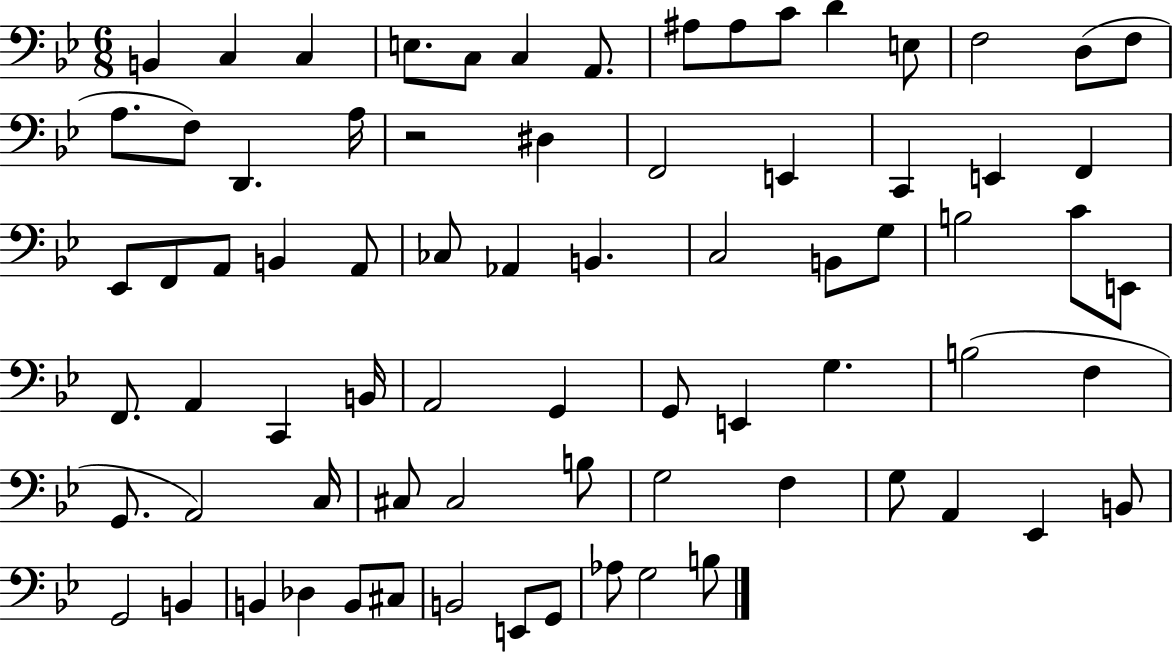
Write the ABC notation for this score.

X:1
T:
M:6/8
L:1/8
K:Bb clef=bass
=B,,2 C,2 C,2 | =E,3/2 C, C,2 A,,3/2 | ^A, ^A, C D2 =E, | F,4 (D, F, |
A,3/2 F,) D,,3 A,/2 | z4 ^D,2 | F,,4 =E,,2 | C,,2 =E,,2 F,,2 |
E,, F,, A,, =B,,2 A,, | _C, _A,,2 =B,,3 | C,4 =B,, G, | =B,4 C =E,, |
F,,3/2 A,,2 C,,2 =B,,/2 | A,,4 G,,2 | G,, =E,,2 G,3 | (=B,4 F,2 |
G,,3/2 A,,4) C,/2 | ^C, ^C,4 =B, | G,4 F,2 | G, A,,2 E,,2 =B,, |
G,,4 =B,,2 | =B,,2 _D,2 =B,, ^C, | =B,,4 =E,, G,, | _A, G,4 =B, |]